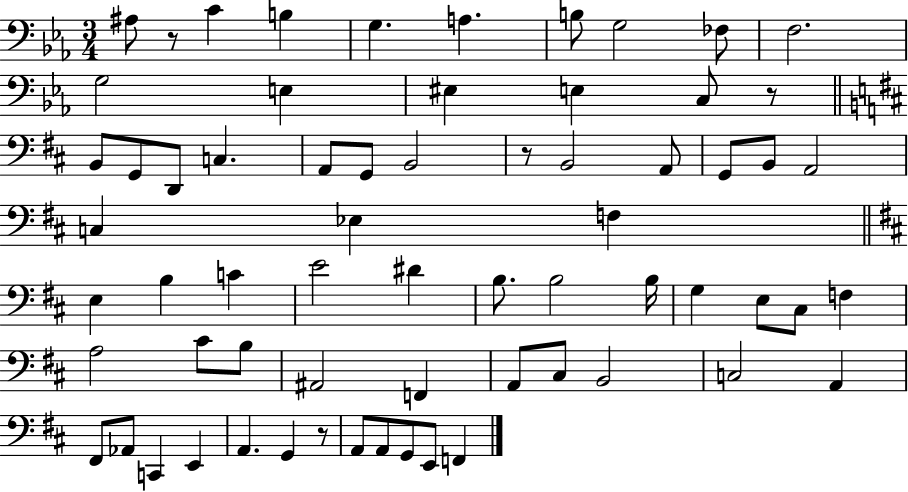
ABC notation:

X:1
T:
M:3/4
L:1/8
K:Eb clef=bass
^A, z C2 =B,2 | G,3 =A,3 | =B, G,4 _F, | F,6 |
G,4 =E,2 | ^E,2 =E,2 C, z ||
K:Bm clef=bass
B,, G,, D,, =C,3 | A,, G,, B,,4 | z B,,4 A,, | G,, B,, A,,4 |
=C,2 _E,2 =F,2 ||
K:D clef=bass
E,2 B,2 =C2 | E4 ^D2 | B,3/2 B,4 B,/2 | G,2 E, C, =F,2 |
A,4 C B, | ^A,,4 =F,,2 | A,, C, B,,4 | =C,4 A,,2 |
F,, _A,, =C,,2 E,,2 | A,,3 G,,2 z | A,, A,, G,, E,, =F,,2 |]